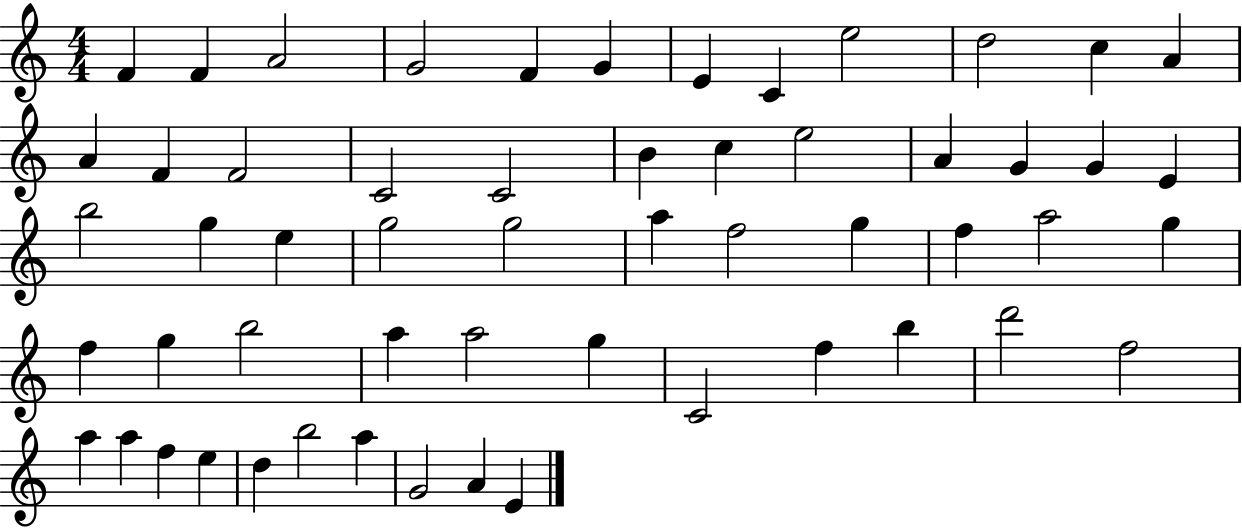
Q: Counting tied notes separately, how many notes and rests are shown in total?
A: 56